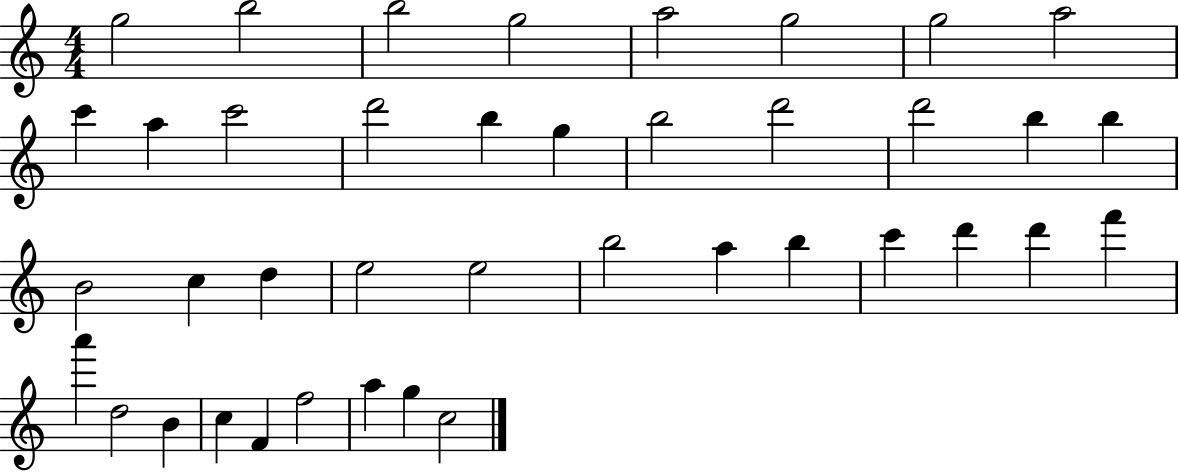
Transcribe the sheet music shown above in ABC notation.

X:1
T:
M:4/4
L:1/8
K:C
g4 b4 | b4 g4 | a4 g4 | g4 a4 |
c'2 a2 c'4 | d'4 b2 g2 | b4 d'4 | d'4 b2 b2 |
B4 c2 d2 | e4 e4 | b4 a2 b2 | c'2 d'2 d'2 f'2 |
a'2 d4 B2 | c2 F2 f4 | a2 g2 c4 |]